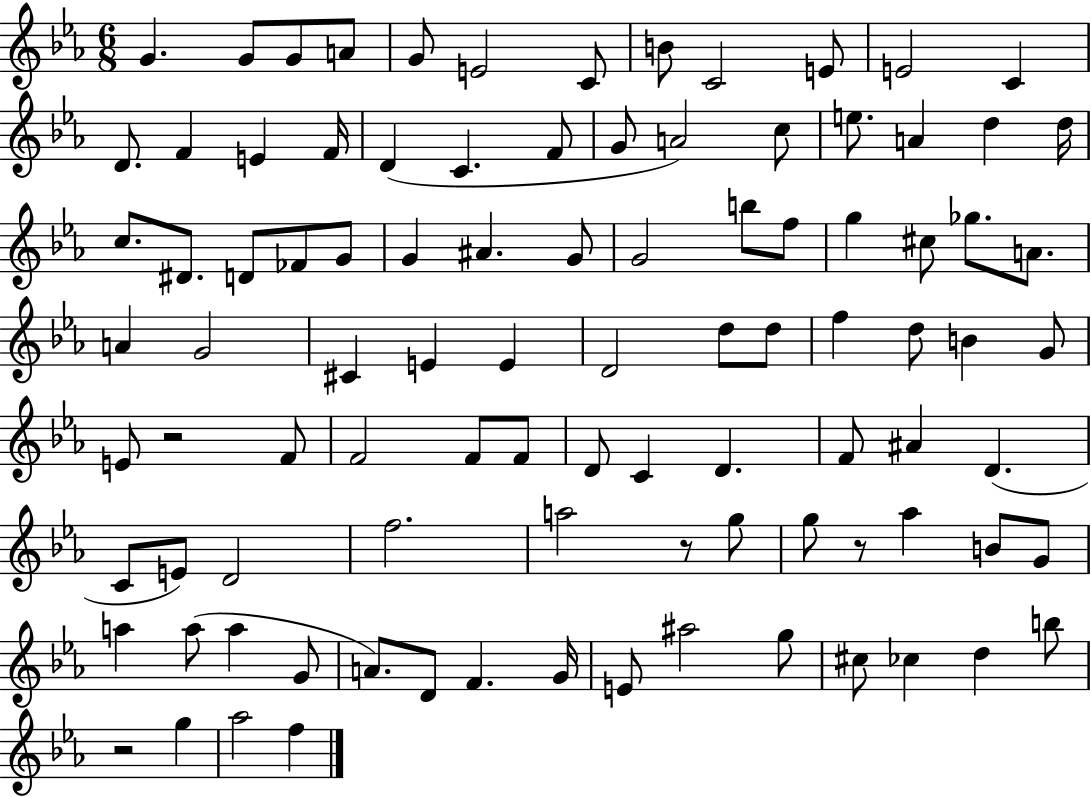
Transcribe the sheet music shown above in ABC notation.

X:1
T:
M:6/8
L:1/8
K:Eb
G3 G G =A | G =E4 C | =B C4 =E | =E4 C2 |
D3/2 F2 =E2 F/2 | (D2 C3 F | G =A4) c | =e3/2 =A2 d2 d/2 |
c3/2 ^D3/2 =D _F G | G2 ^A3 G | G4 =b f | g2 ^c _g3/2 =A3/2 |
=A2 G4 | ^C2 =E2 =E2 | D4 d d | f2 d =B2 G |
=E z4 F | F4 F F | D C2 D3 | F ^A2 (D3 |
C =E) D4 | f6 | =a4 z g | g z a2 =B G |
=a2 (=a =a2 G | =A3/2) D F3 G/2 | =E ^a4 g | ^c _c2 d2 =b |
z4 g2 | a4 f2 |]